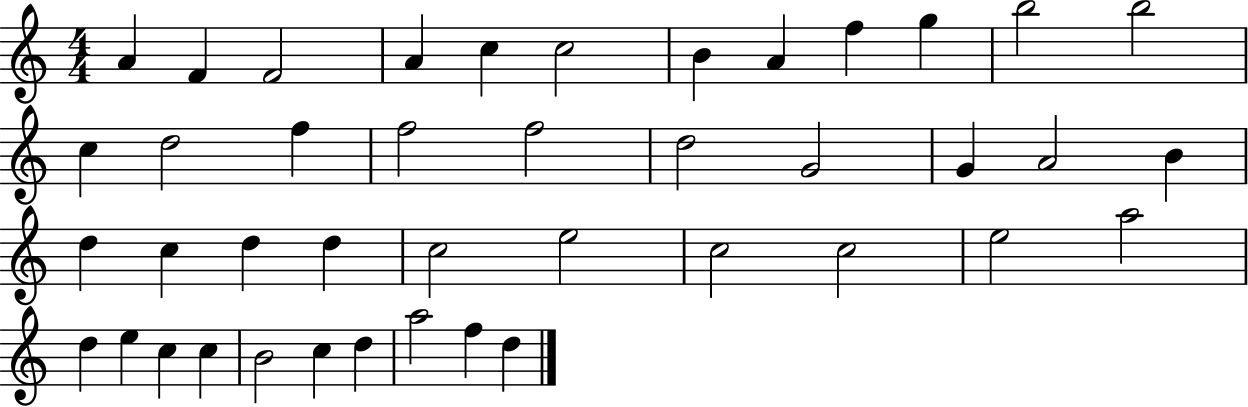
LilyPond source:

{
  \clef treble
  \numericTimeSignature
  \time 4/4
  \key c \major
  a'4 f'4 f'2 | a'4 c''4 c''2 | b'4 a'4 f''4 g''4 | b''2 b''2 | \break c''4 d''2 f''4 | f''2 f''2 | d''2 g'2 | g'4 a'2 b'4 | \break d''4 c''4 d''4 d''4 | c''2 e''2 | c''2 c''2 | e''2 a''2 | \break d''4 e''4 c''4 c''4 | b'2 c''4 d''4 | a''2 f''4 d''4 | \bar "|."
}